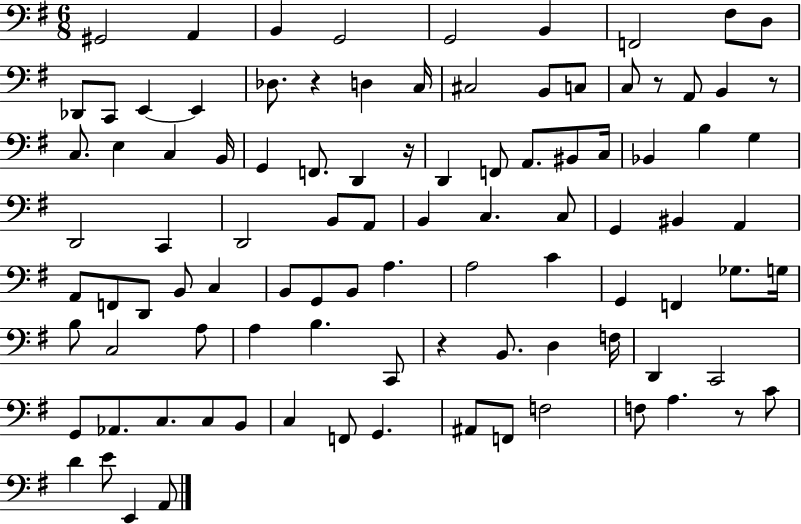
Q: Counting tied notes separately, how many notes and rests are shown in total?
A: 98